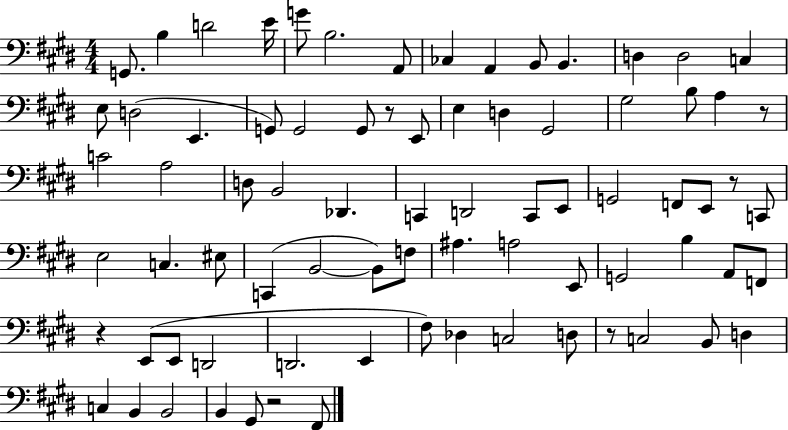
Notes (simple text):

G2/e. B3/q D4/h E4/s G4/e B3/h. A2/e Cb3/q A2/q B2/e B2/q. D3/q D3/h C3/q E3/e D3/h E2/q. G2/e G2/h G2/e R/e E2/e E3/q D3/q G#2/h G#3/h B3/e A3/q R/e C4/h A3/h D3/e B2/h Db2/q. C2/q D2/h C2/e E2/e G2/h F2/e E2/e R/e C2/e E3/h C3/q. E#3/e C2/q B2/h B2/e F3/e A#3/q. A3/h E2/e G2/h B3/q A2/e F2/e R/q E2/e E2/e D2/h D2/h. E2/q F#3/e Db3/q C3/h D3/e R/e C3/h B2/e D3/q C3/q B2/q B2/h B2/q G#2/e R/h F#2/e